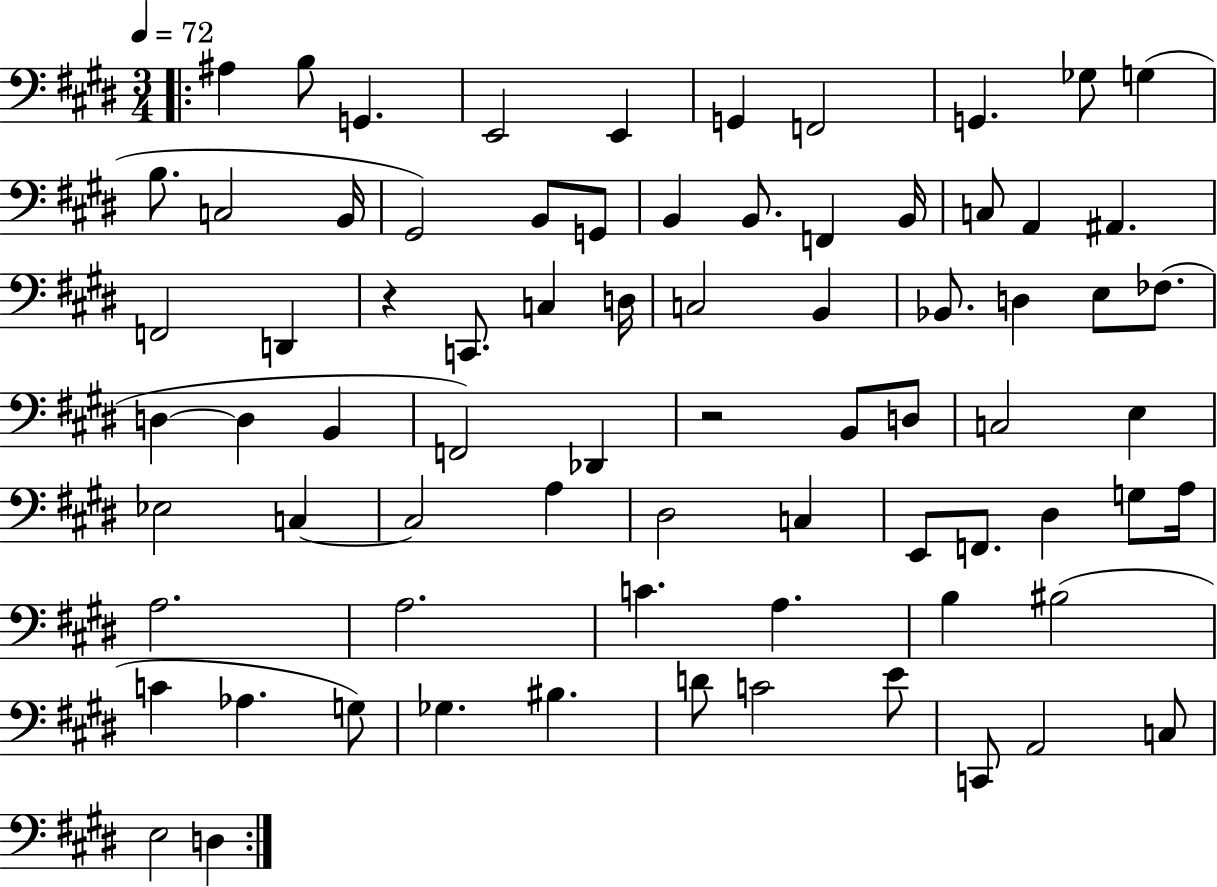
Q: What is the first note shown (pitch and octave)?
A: A#3